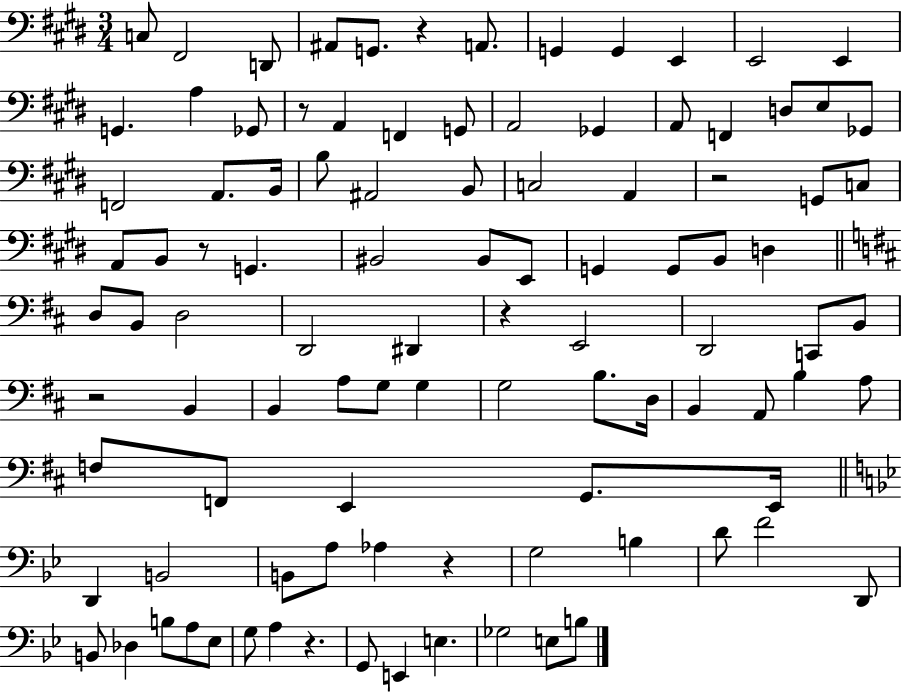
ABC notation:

X:1
T:
M:3/4
L:1/8
K:E clef=bass
=C, F,,4 =D,, | ^A,, =G,,3/2 z2 =A,,3/2 | =G,,2 =G,,2 E,,2 | E,,4 E,,2 |
=G,,3 A,2 _G,, | z A,,2 =F,,2 =G,, | A,,4 _G,,2 | A,, =F,,2 =D, E, _G,, |
=F,,4 A,,3/2 B,,/2 | B, ^A,,4 B,, | =C,4 A,,2 | z4 =G,, =C, |
A,, B,, z =G,,3 | ^B,,4 ^B,, E,, | =G,,2 =G,, B,, =D,2 ||
K:Bm clef=bass
D, B,, D,4 | D,,4 ^D,,2 | z2 E,,4 | D,,4 =C,, B,, |
z4 B,,2 | B,,2 A, G, G,2 | G,4 B,3/2 D,/2 | B,,2 A,, B,2 A, |
=F, =F,, E,,2 G,,3/2 E,,/2 ||
K:Gm clef=bass
D,,2 =B,,4 | =B,, A, _A,2 z2 | G,4 =B,2 | D F4 D,, |
=B,, _D,2 =B, A, E, | G, A,2 z3 | G,, =E,,2 =E,3 | _G,4 =E, =B, |]